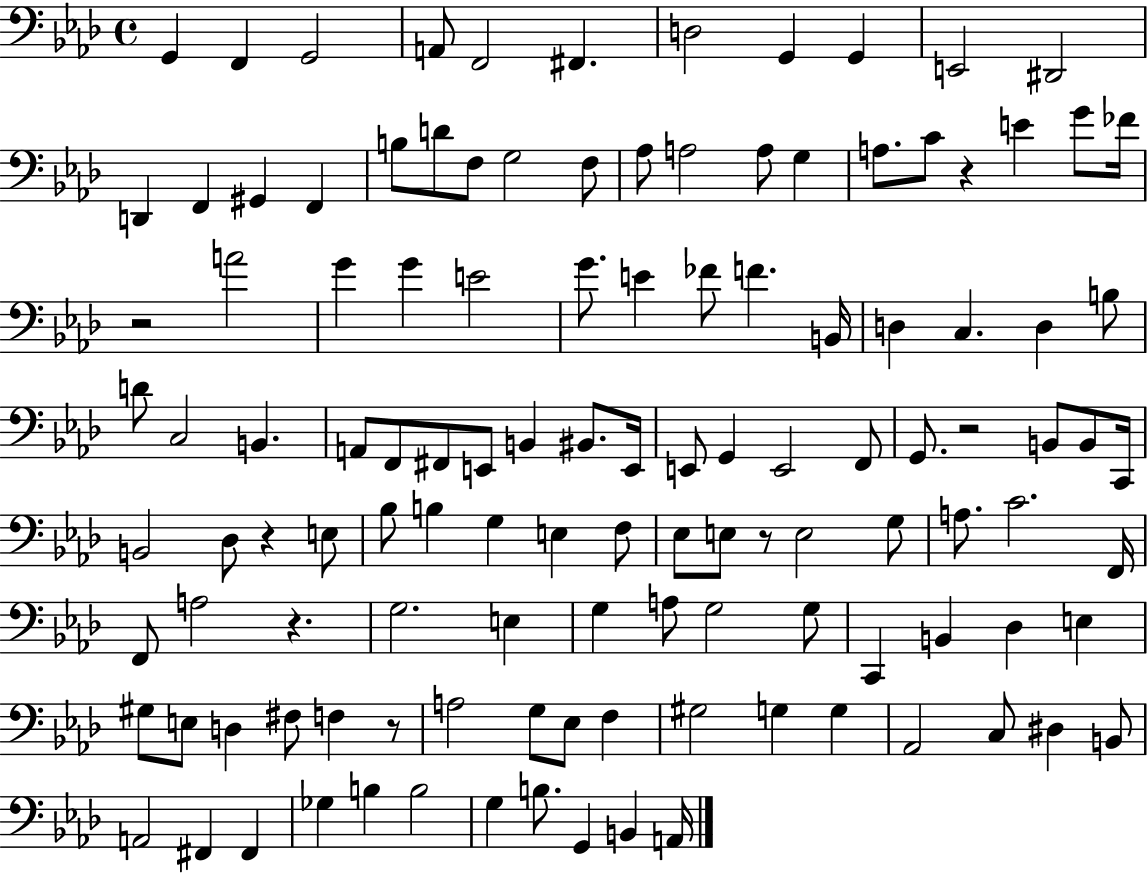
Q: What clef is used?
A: bass